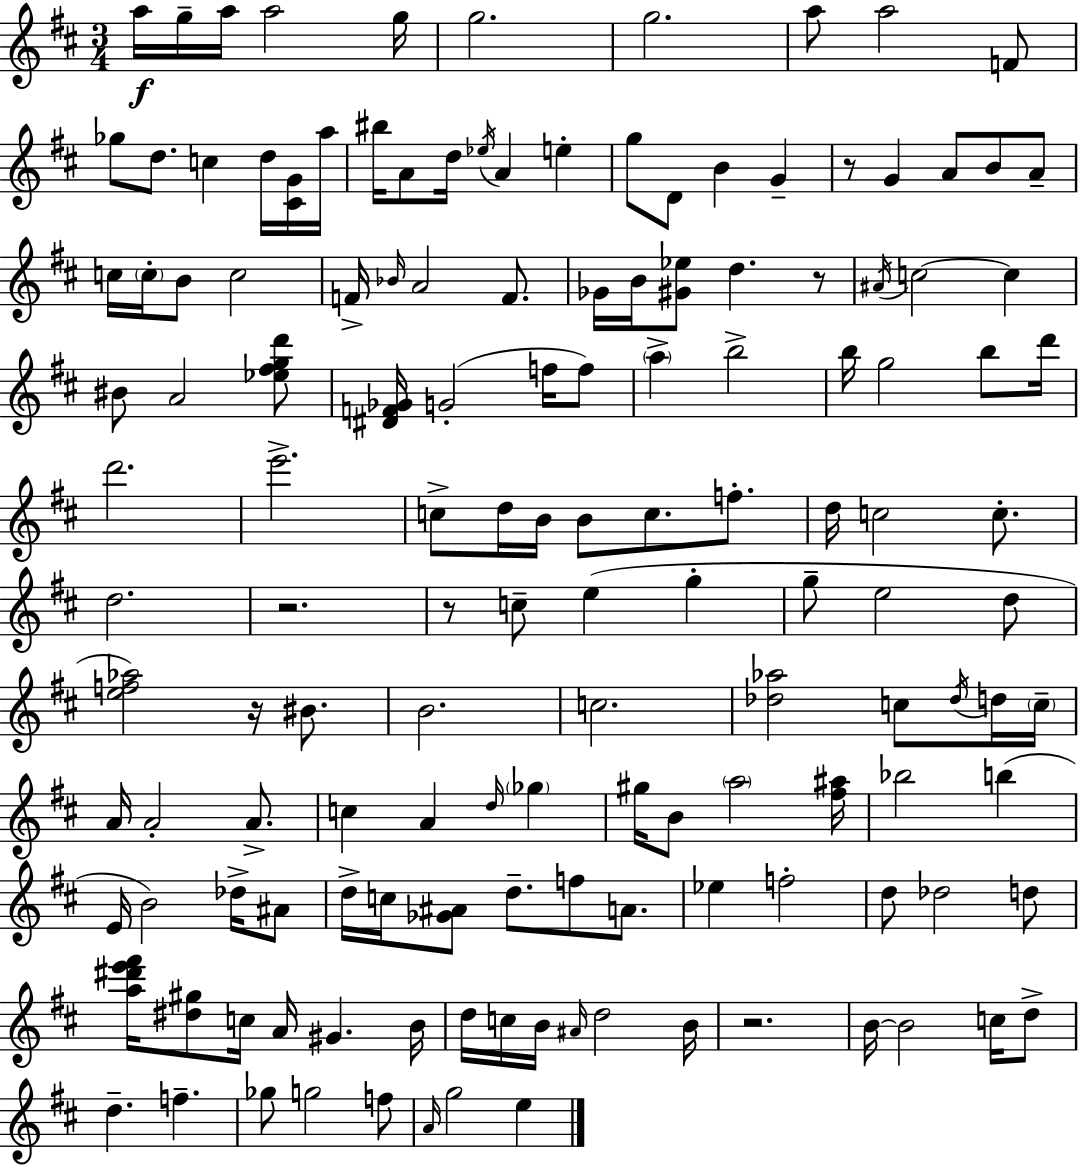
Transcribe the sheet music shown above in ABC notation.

X:1
T:
M:3/4
L:1/8
K:D
!f!a/2 !tenuto!g/2 a/2 a4 g/2 | g6 | g6 | a a4 =F |
_g d3/2 =c2 d/2 [^C=G]/2 a/2 | ^b/2 A d/2 {/_e/2} A2 .=e2 | g D B2 !tenuto!G2 | z G2 A B !tenuto!A |
=c/2 .=c/2 B =c4 | !accent!=F/2 {_B/2} A4 =F3/2 | _G/2 B/2 [^G_e] d3 z | {/^A/2} =c4- =c2 |
^B A4 [_efgd'] | [^D=F_G]/2 (.=G4 =f/2 =f) | !accent!a2 !accent!b4 | b/2 g4 b d'/2 |
d'6 | !accent!e'6 | !accent!=c d/2 B/2 B =c3/2 .=f3/2 | d/2 =c4 .=c3/2 |
d6 | z6 | z !tenuto!=c (e2 .g2 | !tenuto!g e4 d |
[e=f_a]4) z/2 ^B3/2 | B6 | =c6 | [_d_a]4 =c {/_d/2} =d/2 !tenuto!=c/2 |
A/2 .A4 !accent!A3/2 | =c2 A2 {d/2} _g2 | ^g/2 B a4 [f^a]/2 | _b4 (=b2 |
E/2 B4) !accent!_d/2 ^A | !accent!d/2 =c/2 [_G^A] !tenuto!d3/2 =f =A3/2 | _e2 .=f4 | d _d4 =d |
[a^d'e'f']/2 [^d^g] =c/2 A/2 ^G3 B/2 | d/2 =c/2 B/2 {^A/2} d4 B/2 | z6 | B/2- B4 =c/2 !accent!d |
!tenuto!d3 !tenuto!=f3 | _g =g4 =f | {A/2} g4 e2 |]